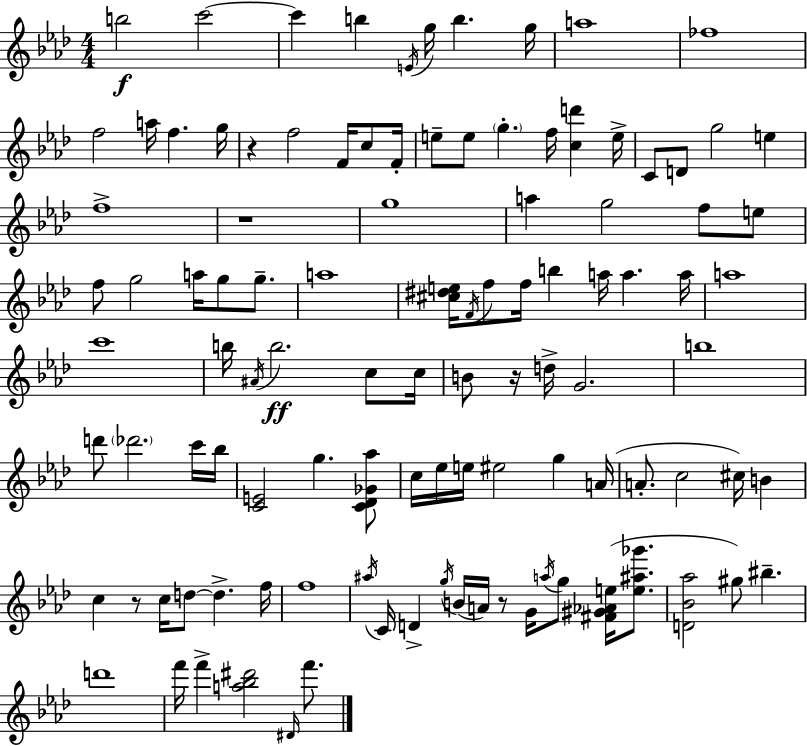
B5/h C6/h C6/q B5/q {E4/s} G5/s B5/q. G5/s A5/w Fb5/w F5/h A5/s F5/q. G5/s R/q F5/h F4/s C5/e F4/s E5/e E5/e G5/q. F5/s [C5,D6]/q E5/s C4/e D4/e G5/h E5/q F5/w R/w G5/w A5/q G5/h F5/e E5/e F5/e G5/h A5/s G5/e G5/e. A5/w [C#5,D#5,E5]/s {F4/s} F5/e F5/s B5/q A5/s A5/q. A5/s A5/w C6/w B5/s {A#4/s} B5/h. C5/e C5/s B4/e R/s D5/s G4/h. B5/w D6/e Db6/h. C6/s Bb5/s [C4,E4]/h G5/q. [C4,Db4,Gb4,Ab5]/e C5/s Eb5/s E5/s E#5/h G5/q A4/s A4/e. C5/h C#5/s B4/q C5/q R/e C5/s D5/e D5/q. F5/s F5/w {A#5/s} C4/s D4/q {G5/s} B4/s A4/s R/e G4/s {A5/s} G5/e [F#4,G#4,Ab4,E5]/s [E5,A#5,Gb6]/e. [D4,Bb4,Ab5]/h G#5/e B#5/q. D6/w F6/s F6/q [A5,Bb5,D#6]/h {D#4/s} F6/e.